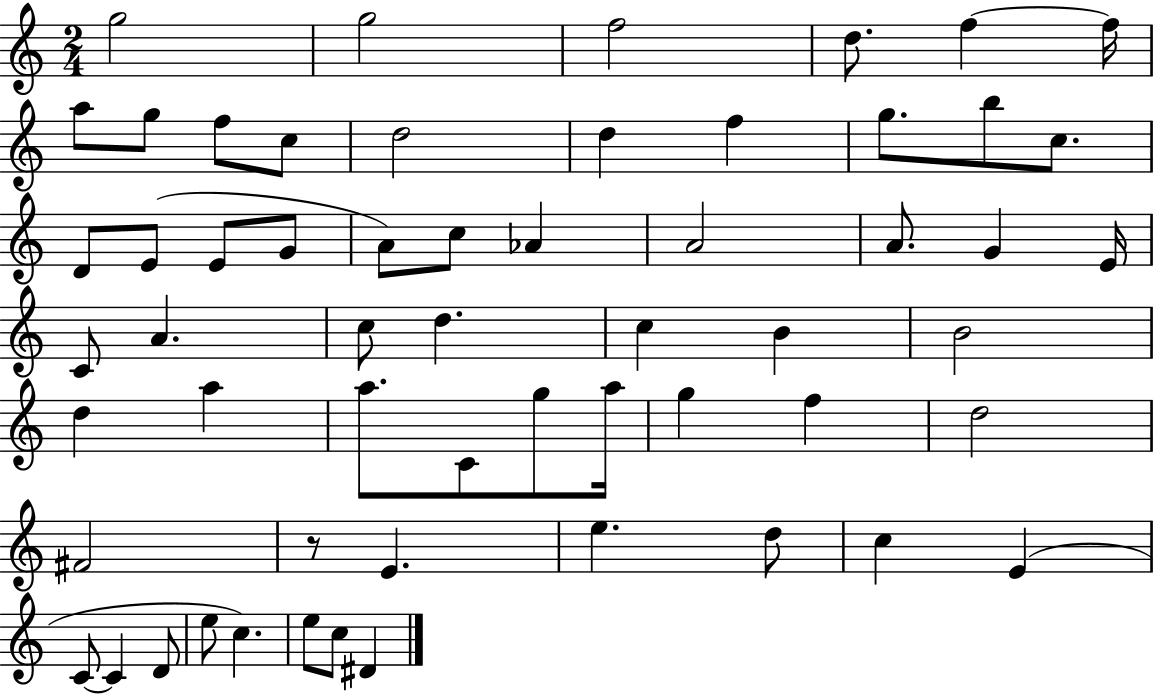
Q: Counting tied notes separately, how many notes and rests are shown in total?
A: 58